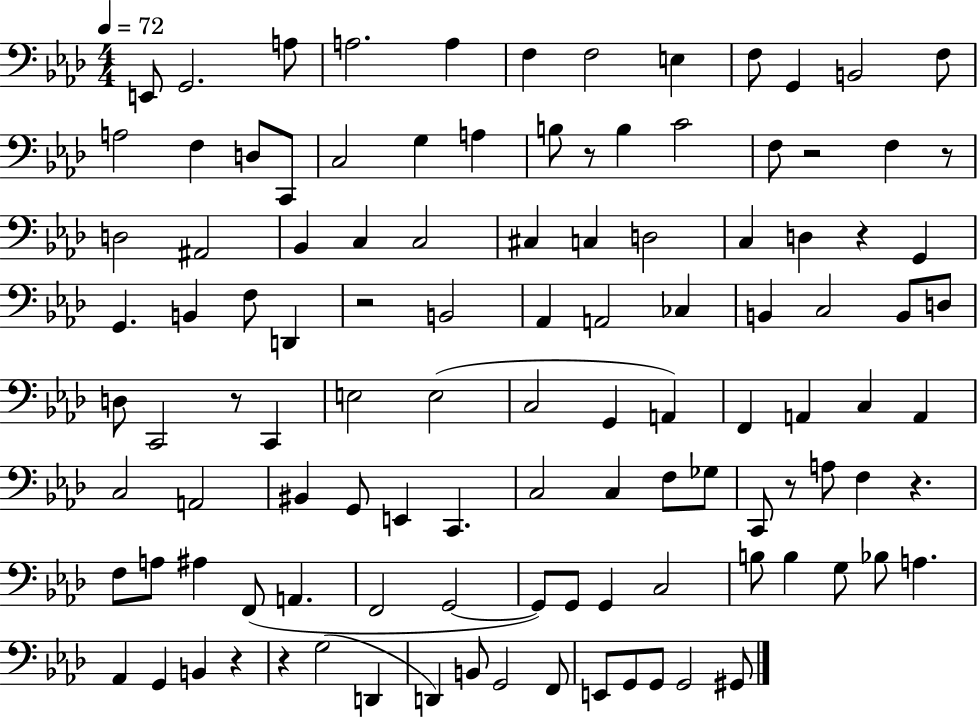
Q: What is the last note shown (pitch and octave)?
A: G#2